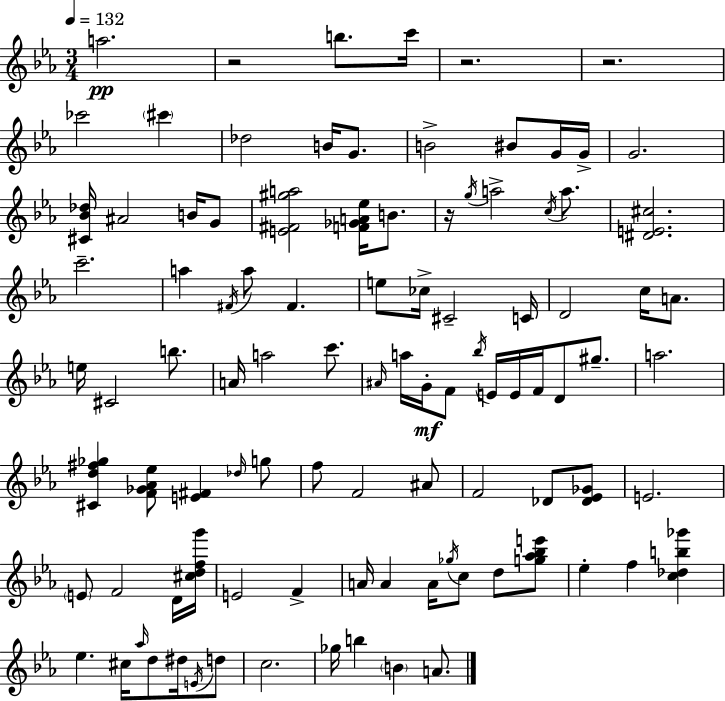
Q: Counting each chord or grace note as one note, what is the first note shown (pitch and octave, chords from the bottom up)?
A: A5